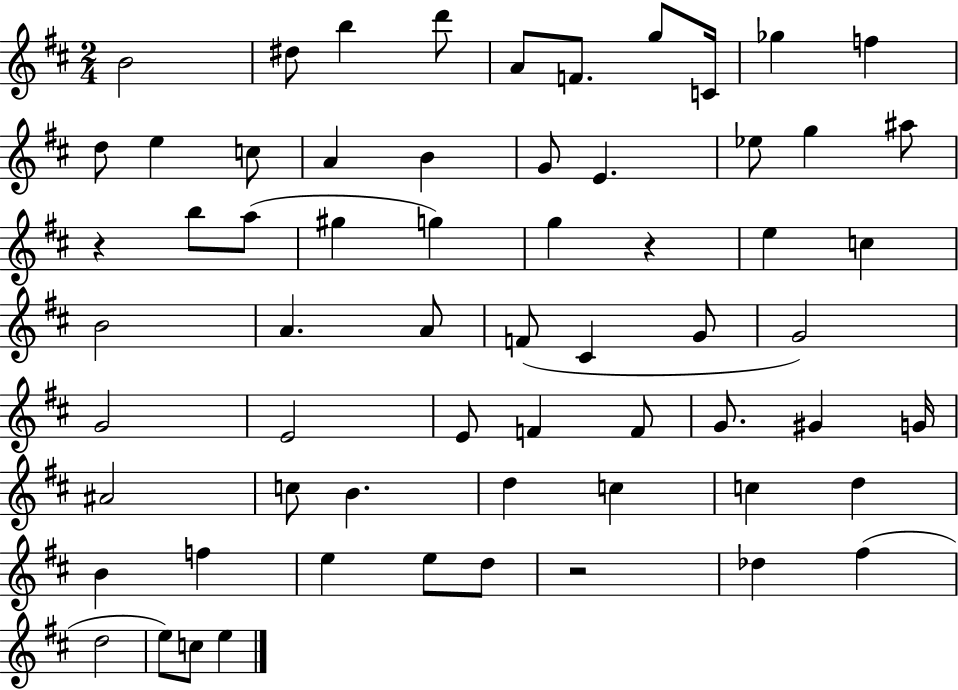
X:1
T:
M:2/4
L:1/8
K:D
B4 | ^d b2 =d' | A =F3/2 g =C/2 | _g2 =f2 |
d e2 =c | A2 B2 | G E3 | _e g2 ^a |
z2 b (a | ^g2 =g2) | g2 z2 | e2 =c2 |
B4 | A3 A | (=F C2 G | G4) |
G4 | E4 | E =F2 =F | G3/2 ^G2 =G/2 |
^A4 | =c B3 | d2 =c2 | =c2 d2 |
B2 =f2 | e2 e d | z4 | _d2 (f2 |
d4 | e) =c e2 |]